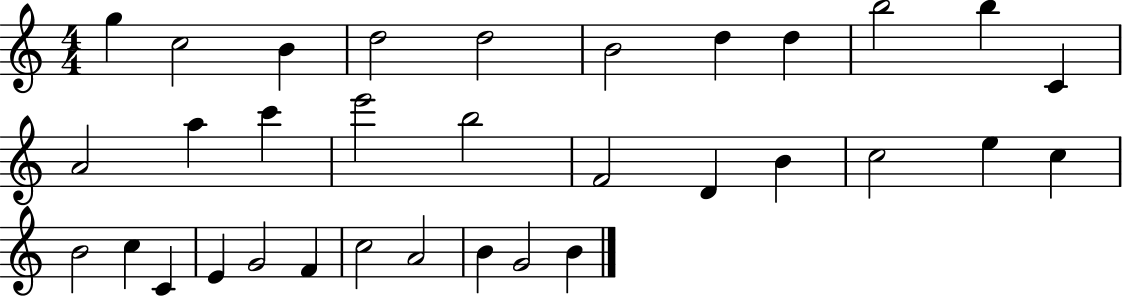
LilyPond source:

{
  \clef treble
  \numericTimeSignature
  \time 4/4
  \key c \major
  g''4 c''2 b'4 | d''2 d''2 | b'2 d''4 d''4 | b''2 b''4 c'4 | \break a'2 a''4 c'''4 | e'''2 b''2 | f'2 d'4 b'4 | c''2 e''4 c''4 | \break b'2 c''4 c'4 | e'4 g'2 f'4 | c''2 a'2 | b'4 g'2 b'4 | \break \bar "|."
}